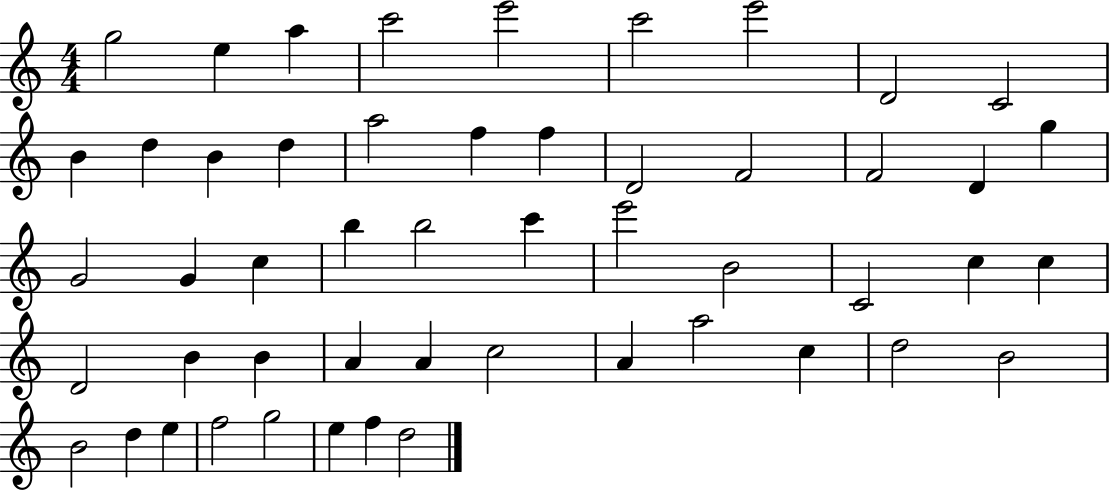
X:1
T:
M:4/4
L:1/8
K:C
g4 e2 a2 | c'4 e'4 | c'4 e'4 | D4 C4 |
B2 d2 B2 d2 | a4 f2 f2 | D4 F4 | F4 D2 g2 |
G4 G2 c2 | b2 b4 c'2 | e'4 B4 | C4 c2 c2 |
D4 B2 B2 | A2 A2 c4 | A2 a4 c2 | d4 B4 |
B4 d2 e2 | f4 g4 | e2 f2 d4 |]